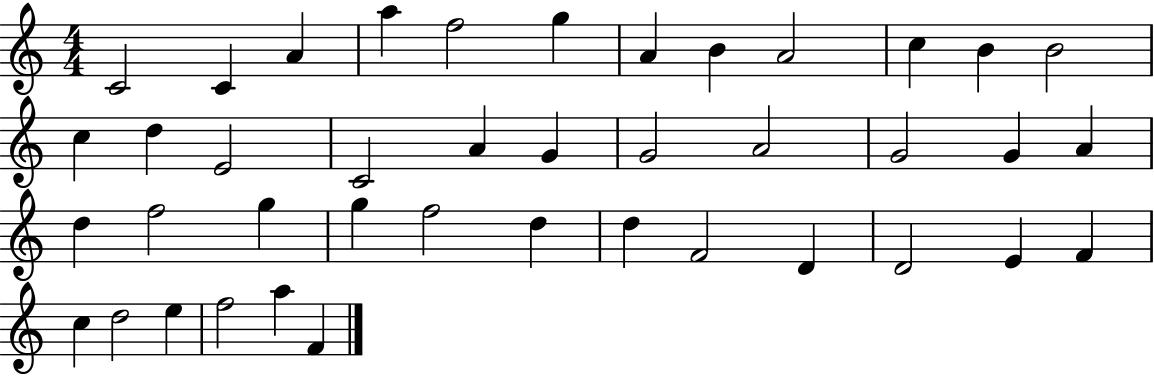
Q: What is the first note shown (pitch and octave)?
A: C4